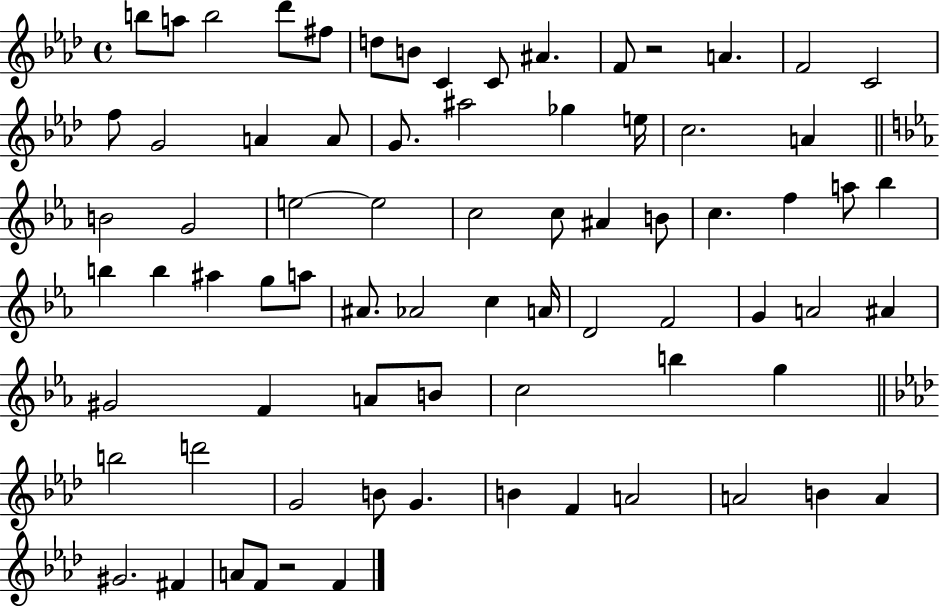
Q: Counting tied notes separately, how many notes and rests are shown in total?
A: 75